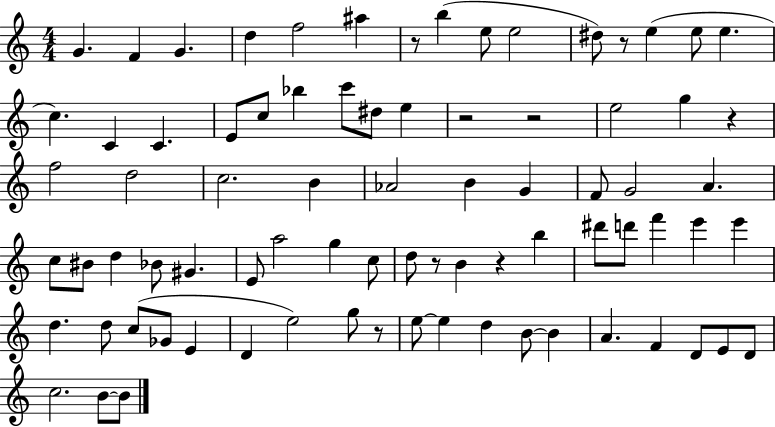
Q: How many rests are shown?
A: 8